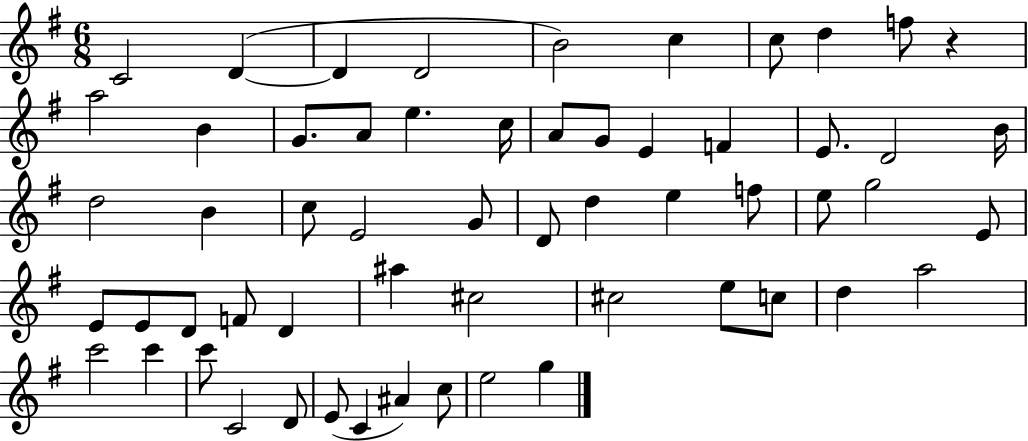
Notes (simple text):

C4/h D4/q D4/q D4/h B4/h C5/q C5/e D5/q F5/e R/q A5/h B4/q G4/e. A4/e E5/q. C5/s A4/e G4/e E4/q F4/q E4/e. D4/h B4/s D5/h B4/q C5/e E4/h G4/e D4/e D5/q E5/q F5/e E5/e G5/h E4/e E4/e E4/e D4/e F4/e D4/q A#5/q C#5/h C#5/h E5/e C5/e D5/q A5/h C6/h C6/q C6/e C4/h D4/e E4/e C4/q A#4/q C5/e E5/h G5/q